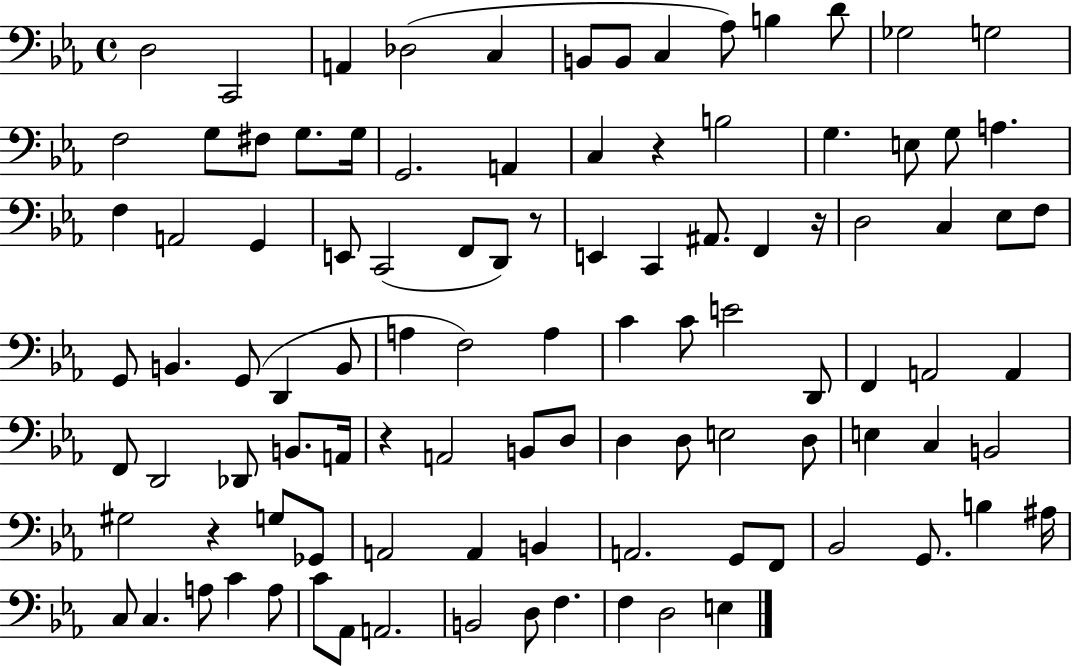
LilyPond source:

{
  \clef bass
  \time 4/4
  \defaultTimeSignature
  \key ees \major
  d2 c,2 | a,4 des2( c4 | b,8 b,8 c4 aes8) b4 d'8 | ges2 g2 | \break f2 g8 fis8 g8. g16 | g,2. a,4 | c4 r4 b2 | g4. e8 g8 a4. | \break f4 a,2 g,4 | e,8 c,2( f,8 d,8) r8 | e,4 c,4 ais,8. f,4 r16 | d2 c4 ees8 f8 | \break g,8 b,4. g,8( d,4 b,8 | a4 f2) a4 | c'4 c'8 e'2 d,8 | f,4 a,2 a,4 | \break f,8 d,2 des,8 b,8. a,16 | r4 a,2 b,8 d8 | d4 d8 e2 d8 | e4 c4 b,2 | \break gis2 r4 g8 ges,8 | a,2 a,4 b,4 | a,2. g,8 f,8 | bes,2 g,8. b4 ais16 | \break c8 c4. a8 c'4 a8 | c'8 aes,8 a,2. | b,2 d8 f4. | f4 d2 e4 | \break \bar "|."
}